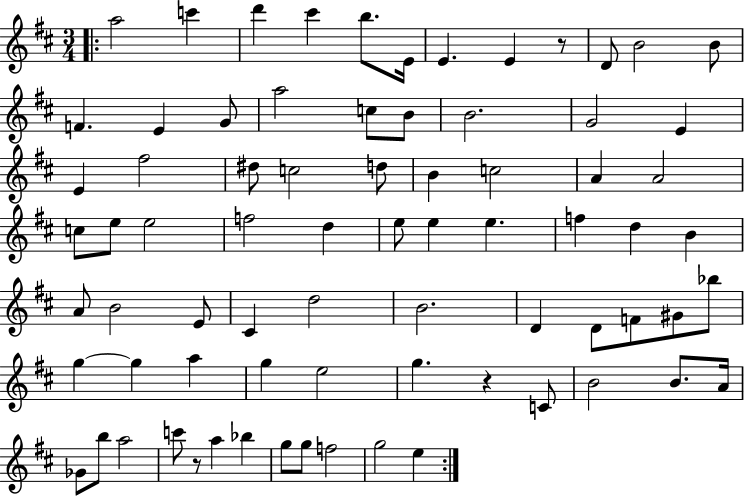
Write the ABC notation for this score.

X:1
T:
M:3/4
L:1/8
K:D
|: a4 =c'2 | d'2 c'2 b3/2 E/2 | E3 E2 z | D B4 B |
=F3 E2 G | a4 =c B | B6 | G4 E2 |
E2 f4 | ^d =c4 =d | B2 =c4 | A2 A4 |
=c e e4 | =f4 d2 | e e2 e3 | =f2 d2 B2 |
A B4 E | C2 d4 | B6 | D2 D =F ^G _b |
g2- g2 a2 | g2 e4 | g3 z2 =C | B4 B3/2 A/2 |
_G b a4 | =c' z a2 _b2 | g g =f4 | g4 e2 :|